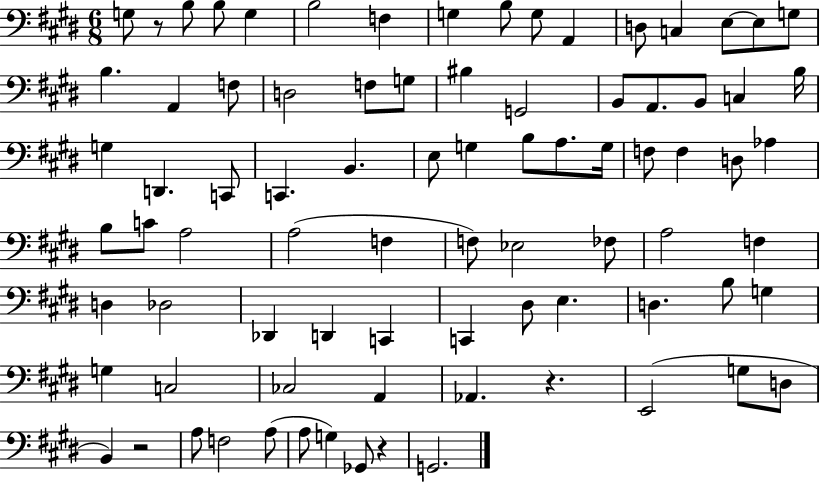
G3/e R/e B3/e B3/e G3/q B3/h F3/q G3/q B3/e G3/e A2/q D3/e C3/q E3/e E3/e G3/e B3/q. A2/q F3/e D3/h F3/e G3/e B#3/q G2/h B2/e A2/e. B2/e C3/q B3/s G3/q D2/q. C2/e C2/q. B2/q. E3/e G3/q B3/e A3/e. G3/s F3/e F3/q D3/e Ab3/q B3/e C4/e A3/h A3/h F3/q F3/e Eb3/h Fb3/e A3/h F3/q D3/q Db3/h Db2/q D2/q C2/q C2/q D#3/e E3/q. D3/q. B3/e G3/q G3/q C3/h Cb3/h A2/q Ab2/q. R/q. E2/h G3/e D3/e B2/q R/h A3/e F3/h A3/e A3/e G3/q Gb2/e R/q G2/h.